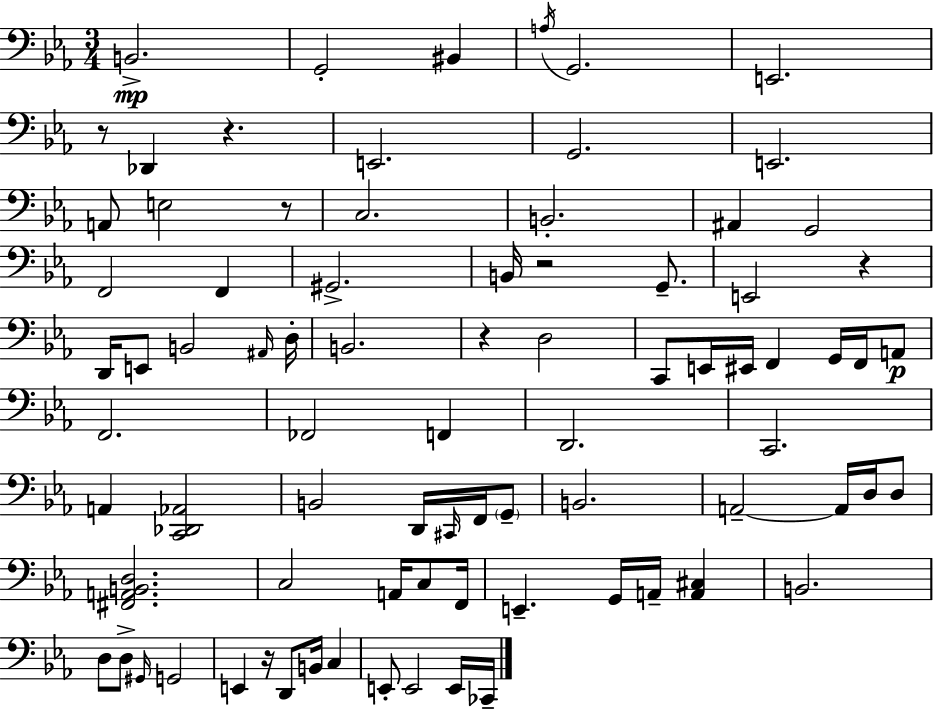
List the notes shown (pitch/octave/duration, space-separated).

B2/h. G2/h B#2/q {A3/s} G2/h. E2/h. R/e Db2/q R/q. E2/h. G2/h. E2/h. A2/e E3/h R/e C3/h. B2/h. A#2/q G2/h F2/h F2/q G#2/h. B2/s R/h G2/e. E2/h R/q D2/s E2/e B2/h {A#2/s} D3/s B2/h. R/q D3/h C2/e E2/s E#2/s F2/q G2/s F2/s A2/e F2/h. Fb2/h F2/q D2/h. C2/h. A2/q [C2,Db2,Ab2]/h B2/h D2/s {C#2/s} F2/s G2/e B2/h. A2/h A2/s D3/s D3/e [F#2,A2,B2,D3]/h. C3/h A2/s C3/e F2/s E2/q. G2/s A2/s [A2,C#3]/q B2/h. D3/e D3/e {G#2/s} G2/h E2/q R/s D2/e B2/s C3/q E2/e E2/h E2/s Cb2/s